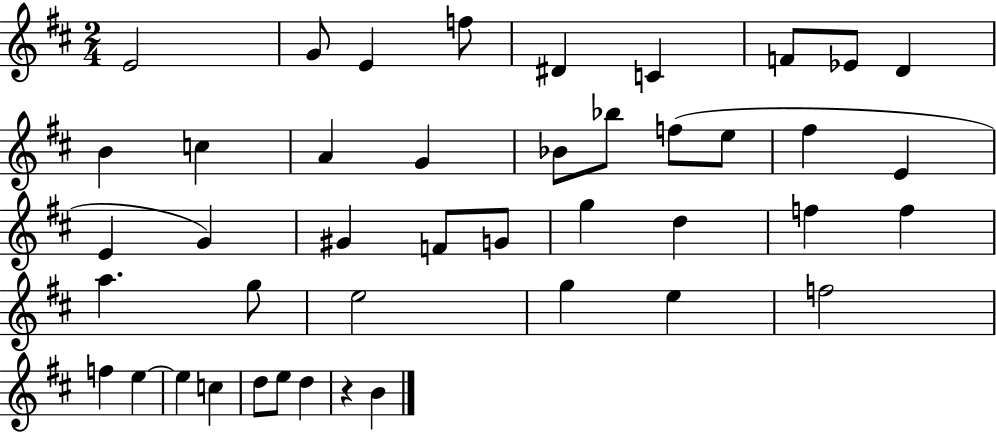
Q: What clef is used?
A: treble